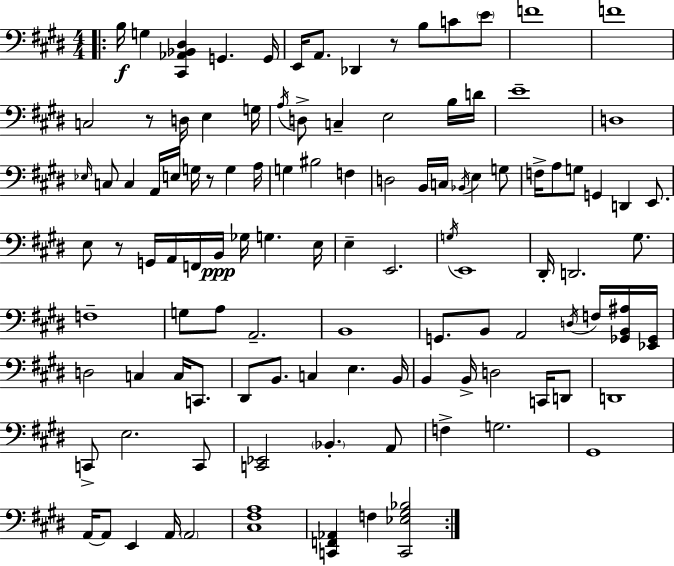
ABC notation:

X:1
T:
M:4/4
L:1/8
K:E clef=bass
|: !f!B,/2 =G,2 [C,,_A,,_B,,D,]2 =G,,3 =G,,/2 | E,,/2 A,,3/2 _D,,2 z B, =C E | =F8 | =F8 |
=C,4 z =D,/2 E,2 =G,/2 | {/A,/2} !accent!=D, !tenuto!=C,2 E,4 B,/2 =D/2 | !tenuto!E8 | =D,8 |
{_E,/2} =C, =C,2 A,,/2 =E,/2 =G,/2 z =G,2 A,/2 | =G,2 ^B,4 =F,2 | =D,4 B,,/2 =C,/2 {/_B,,/2} E,2 =G, | !accent!=F,/2 A, =G, =G,,2 =D,,2 E,,3/2 |
E, z =G,,/2 A,,/2 =F,,/2 !ppp!B,,/2 _G,/2 =G,3 E,/2 | !tenuto!E,2 E,,6 | {/=G,/2} E,,8 | .D,,/2 =D,,6 G,3/2 |
!tenuto!=F,8 | =G, A, !tenuto!A,,6 | B,,8 | =G,,3/2 B,, A,,4 {/=D,/2} =F,/2 [_G,,B,,^A,]/2 [_E,,_G,,]/2 |
=D,4 =C,2 =C,/2 =C,,3/2 | D,, B,,3/2 =C,2 E,3 B,,/2 | B,,2 !accent!B,,/2 =D,4 =C,,/2 =D,, | =D,,8 |
!accent!=C,, E,6 =C,, | [=C,,_E,,]4 ._B,,3 A,, | !accent!=F,2 =G,6 | G,,8 |
A,,/2- A,, E,,2 A,,/2 A,,4 | [C,F,A,]8 | [=C,,=F,,_A,,]2 =F,2 [=C,,_E,G,_B,]4 :|